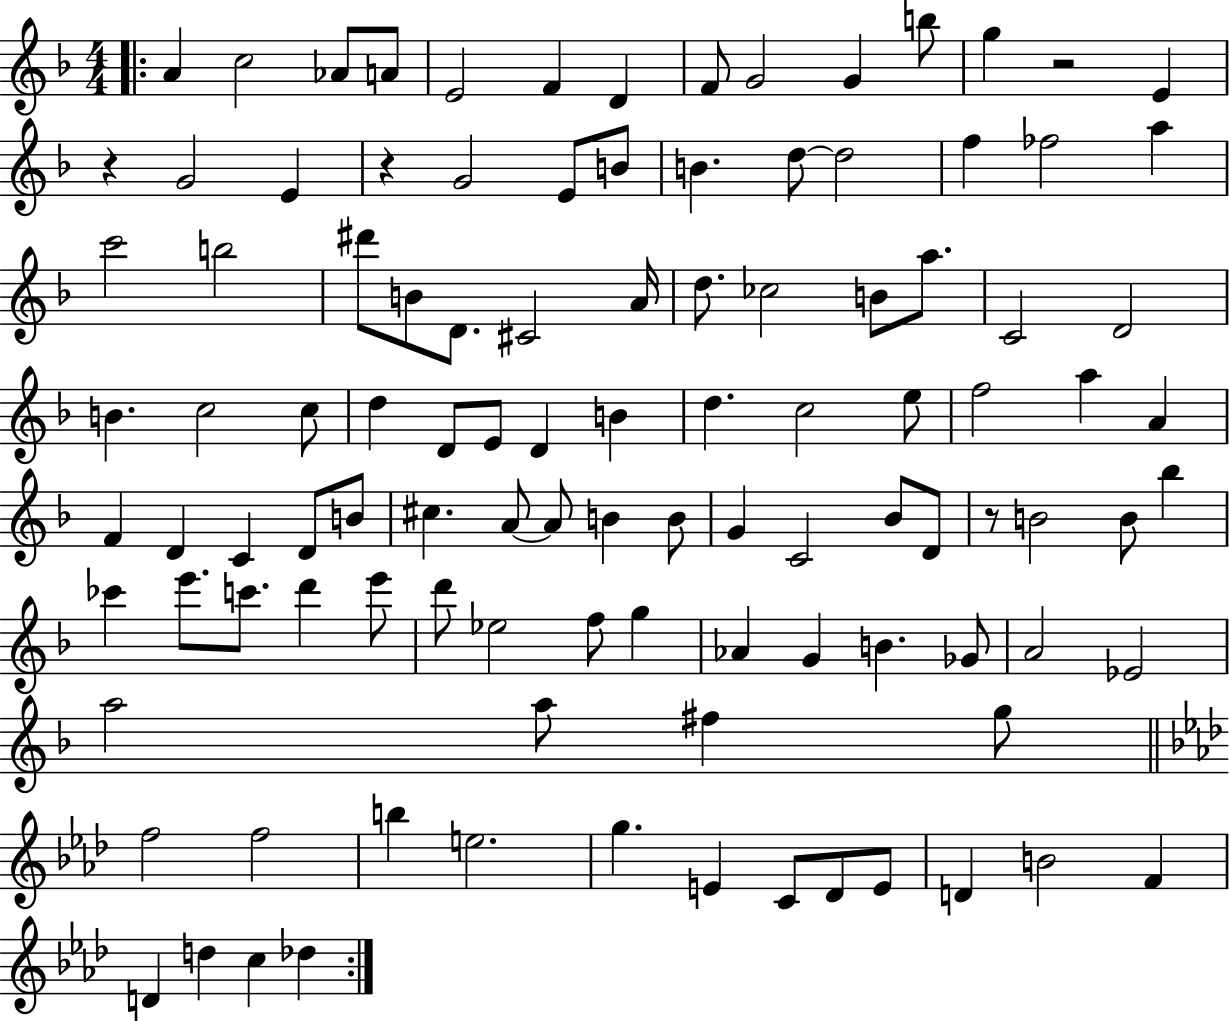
{
  \clef treble
  \numericTimeSignature
  \time 4/4
  \key f \major
  \repeat volta 2 { \bar ".|:" a'4 c''2 aes'8 a'8 | e'2 f'4 d'4 | f'8 g'2 g'4 b''8 | g''4 r2 e'4 | \break r4 g'2 e'4 | r4 g'2 e'8 b'8 | b'4. d''8~ d''2 | f''4 fes''2 a''4 | \break c'''2 b''2 | dis'''8 b'8 d'8. cis'2 a'16 | d''8. ces''2 b'8 a''8. | c'2 d'2 | \break b'4. c''2 c''8 | d''4 d'8 e'8 d'4 b'4 | d''4. c''2 e''8 | f''2 a''4 a'4 | \break f'4 d'4 c'4 d'8 b'8 | cis''4. a'8~ a'8 b'4 b'8 | g'4 c'2 bes'8 d'8 | r8 b'2 b'8 bes''4 | \break ces'''4 e'''8. c'''8. d'''4 e'''8 | d'''8 ees''2 f''8 g''4 | aes'4 g'4 b'4. ges'8 | a'2 ees'2 | \break a''2 a''8 fis''4 g''8 | \bar "||" \break \key aes \major f''2 f''2 | b''4 e''2. | g''4. e'4 c'8 des'8 e'8 | d'4 b'2 f'4 | \break d'4 d''4 c''4 des''4 | }
}